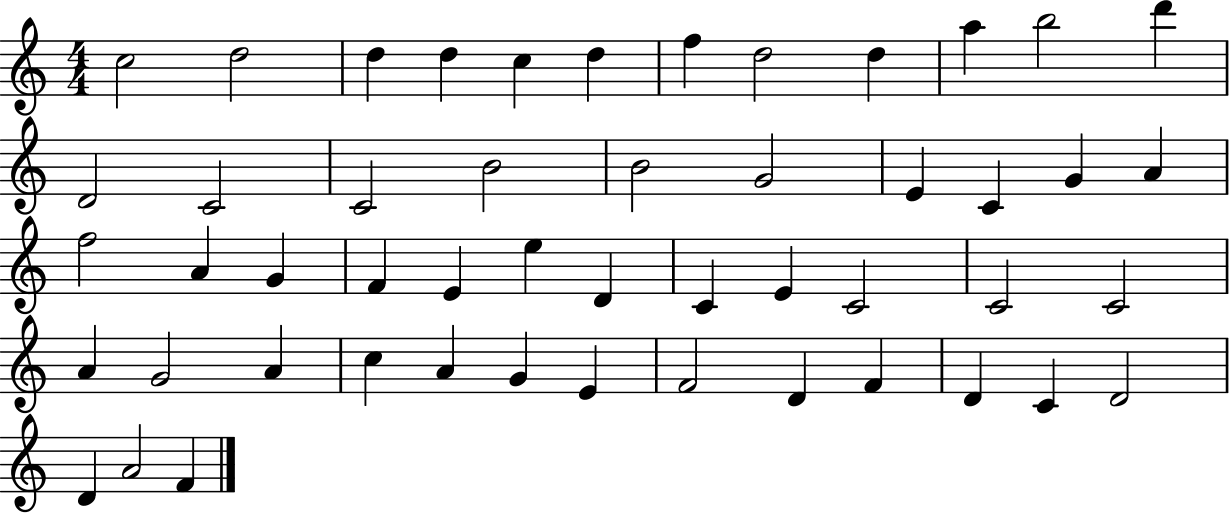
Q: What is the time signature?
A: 4/4